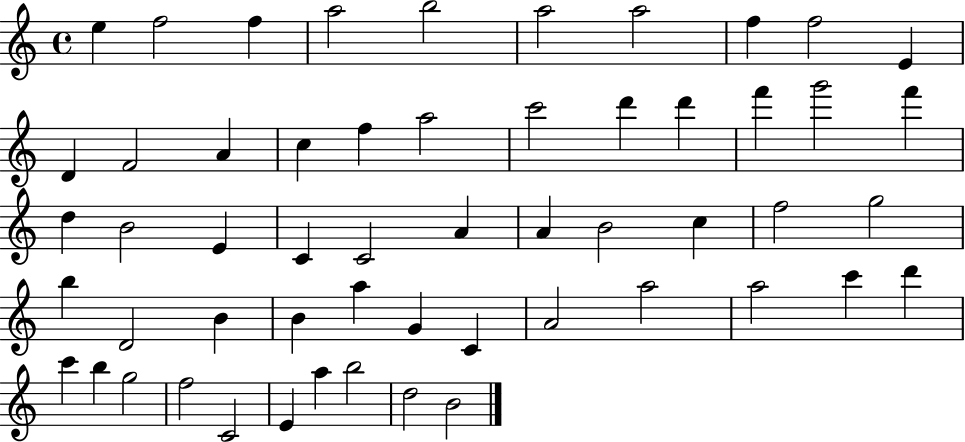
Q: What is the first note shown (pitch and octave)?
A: E5